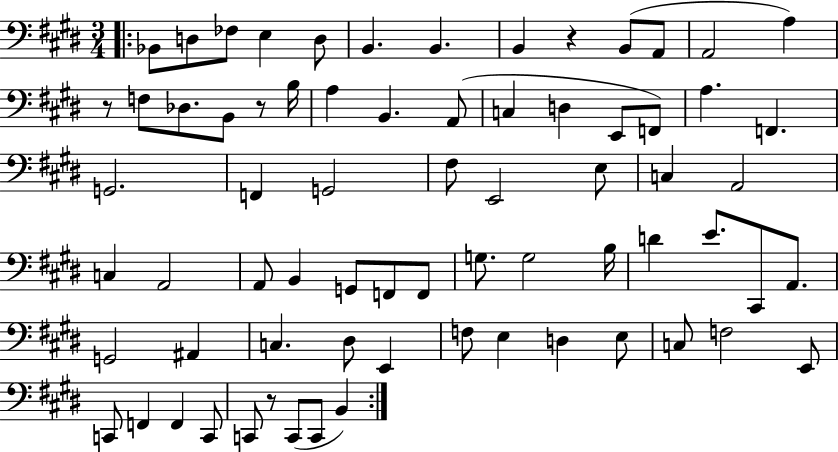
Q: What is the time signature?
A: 3/4